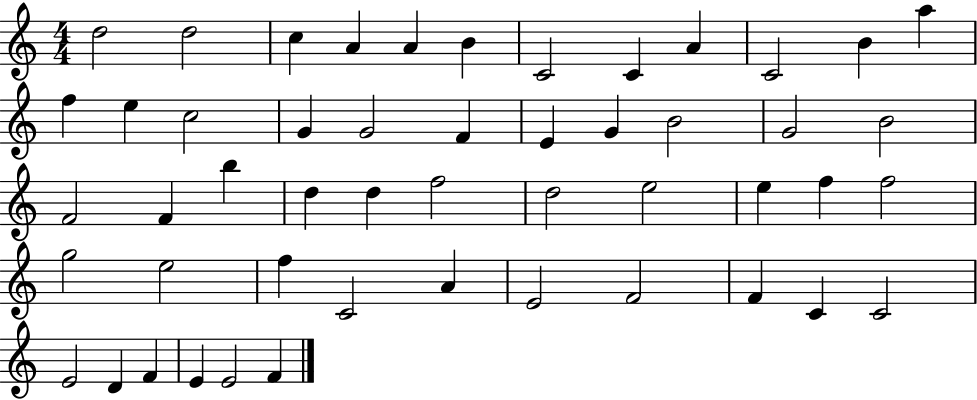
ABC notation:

X:1
T:
M:4/4
L:1/8
K:C
d4 d4 | c2 A2 A2 B2 | C4 C2 A2 | C4 B2 a2 |
f2 e2 c4 | G2 G4 F2 | E2 G2 B4 | G4 B4 |
F4 F2 b2 | d2 d2 f4 | d4 e4 | e2 f2 f4 |
g4 e4 | f2 C4 A2 | E4 F4 | F2 C2 C4 |
E4 D2 F2 | E2 E4 F2 |]